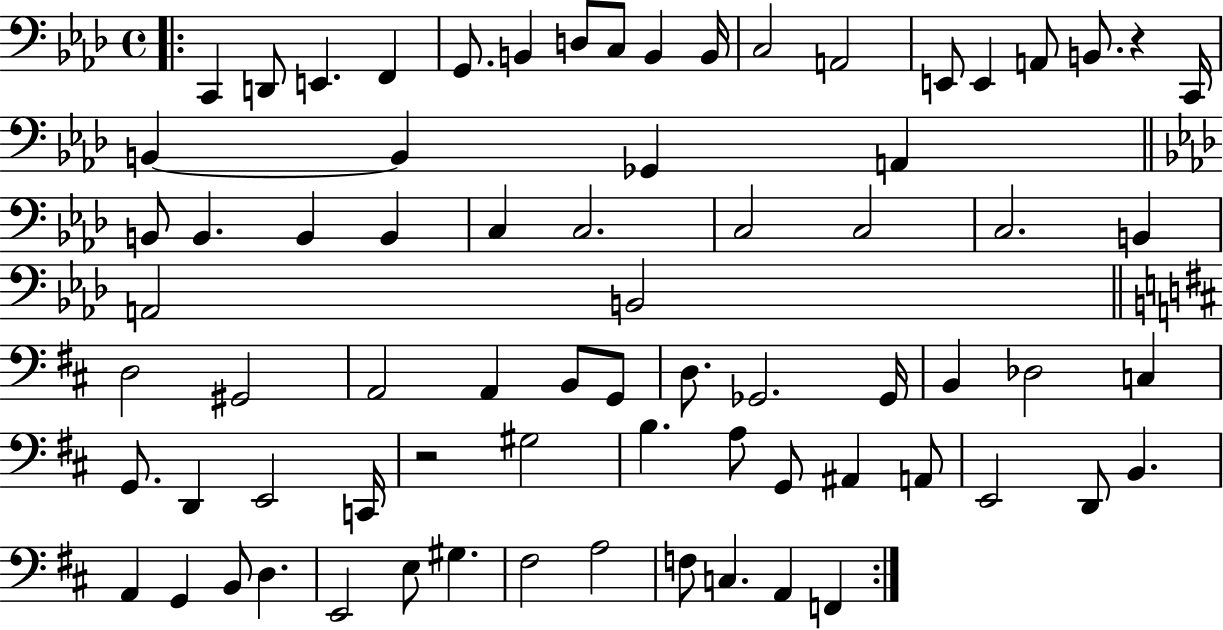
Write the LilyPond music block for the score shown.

{
  \clef bass
  \time 4/4
  \defaultTimeSignature
  \key aes \major
  \repeat volta 2 { \bar ".|:" c,4 d,8 e,4. f,4 | g,8. b,4 d8 c8 b,4 b,16 | c2 a,2 | e,8 e,4 a,8 b,8. r4 c,16 | \break b,4~ b,4 ges,4 a,4 | \bar "||" \break \key aes \major b,8 b,4. b,4 b,4 | c4 c2. | c2 c2 | c2. b,4 | \break a,2 b,2 | \bar "||" \break \key d \major d2 gis,2 | a,2 a,4 b,8 g,8 | d8. ges,2. ges,16 | b,4 des2 c4 | \break g,8. d,4 e,2 c,16 | r2 gis2 | b4. a8 g,8 ais,4 a,8 | e,2 d,8 b,4. | \break a,4 g,4 b,8 d4. | e,2 e8 gis4. | fis2 a2 | f8 c4. a,4 f,4 | \break }
}